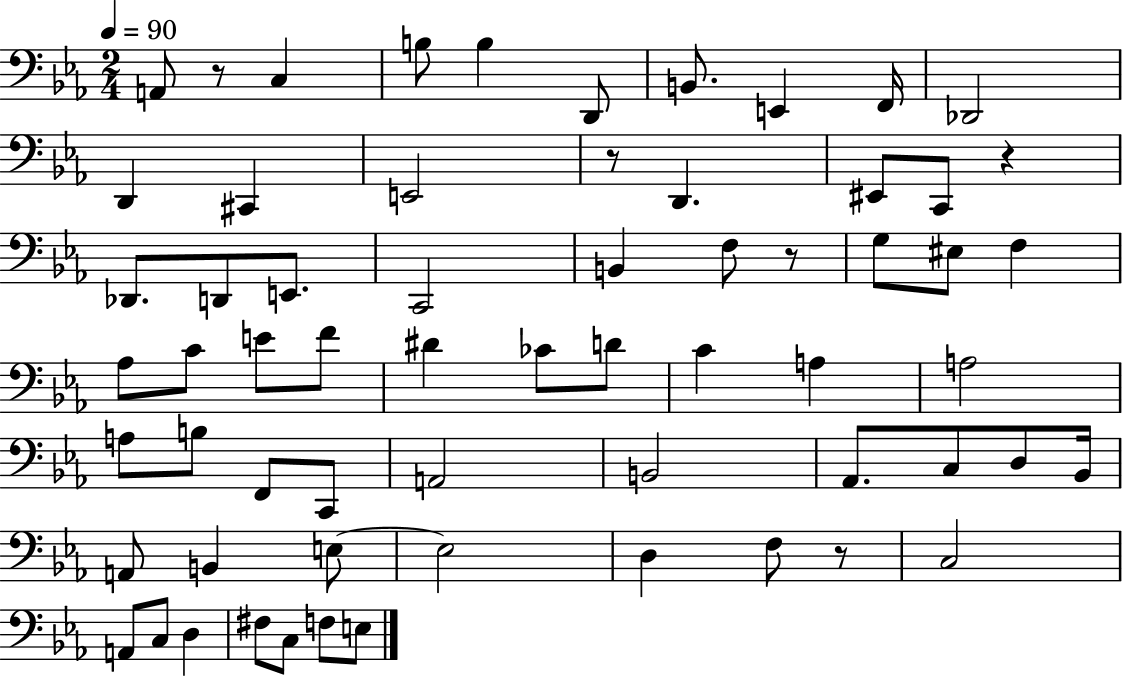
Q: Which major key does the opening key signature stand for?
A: Eb major